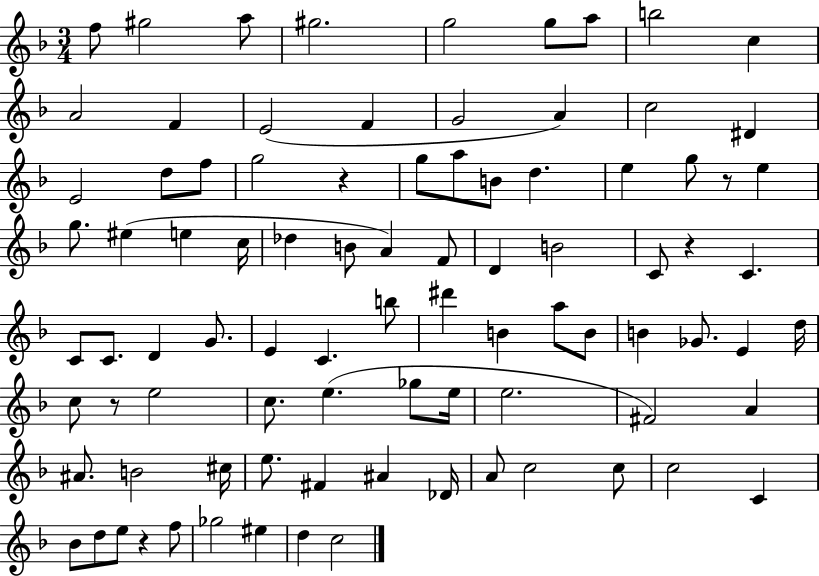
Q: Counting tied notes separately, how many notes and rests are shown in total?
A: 89